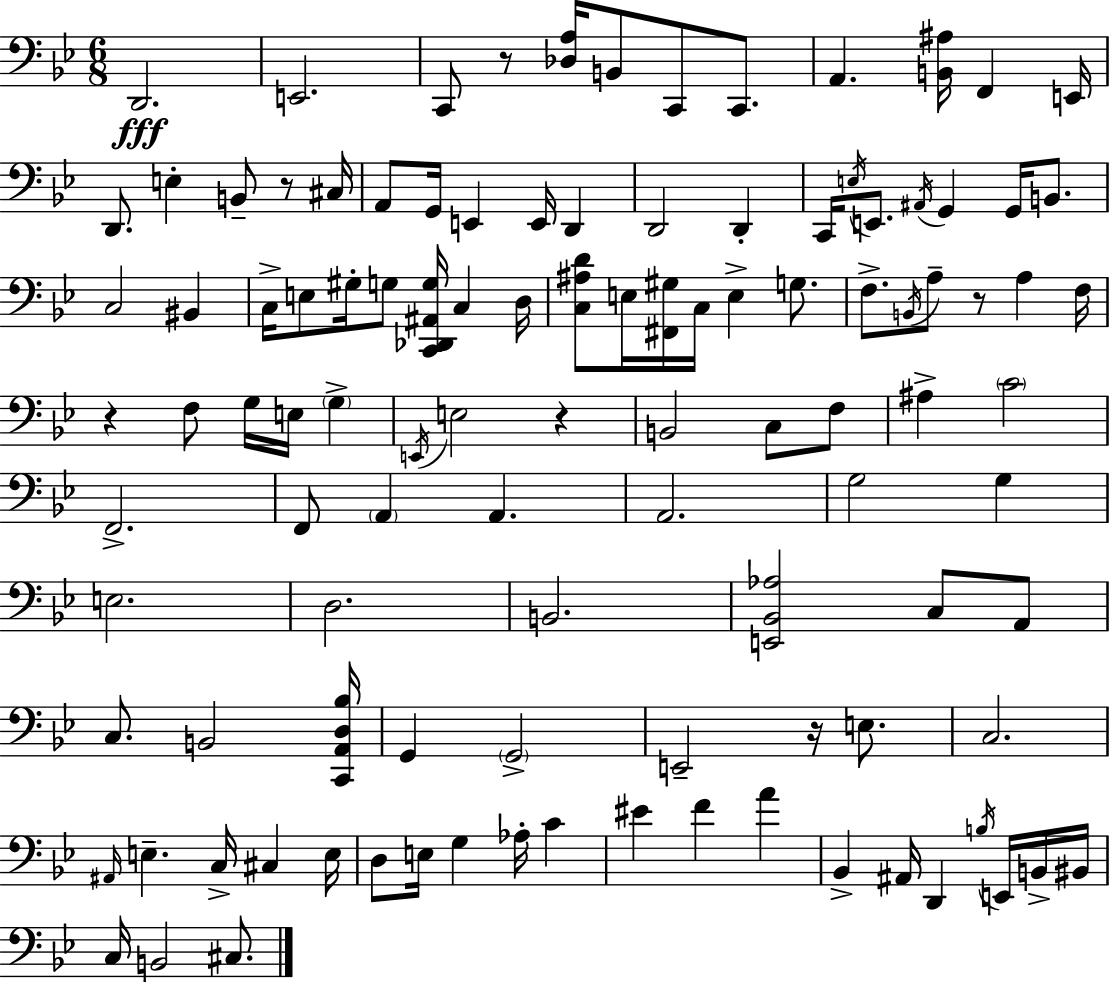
X:1
T:
M:6/8
L:1/8
K:Gm clef=bass
!fff!D,,6 | =E,,6 | C,, z [_D,A,]/2 =B,, C,, C,,3/2 | A,,3 [=B,,^A,]/2 F,,2 =E,,/2 |
D,,3/2 .=E,2 !tenuto!=B,, z ^C,/2 | A,, G,,/2 =E,,2 =E,,/2 D,,2 | D,,4 .D,,2 | C,,/2 {/=E,/2} =E,,3/2 {/^A,,/2} G,,2 G,,/2 =B,,3/2 |
C,4 ^B,,2 | !accent!C,/2 =E, .^G,/2 =G, [C,,_D,,^A,,=G,]/2 C,2 =D,/2 | [C,^A,D] =E,/2 [^F,,^G,]/2 C,/2 !accent!=E,2 =G,3/2 | !accent!F,3/2 {/=B,,/2} !tenuto!A, z A,2 F,/2 |
z2 F, G,/2 =E,/2 !accent!G,2 | {/=E,,/2} =E,4 z2 | =B,,4 C, F, | !accent!^A,2 C4 |
!accent!F,,6 | F,, A,,2 A,,3 | A,,6 | G,4 G,2 |
=E,6 | D,6 | =B,,6 | [=E,,B,,_A,]4 C, =A,, |
C,3/2 =B,,4 [C,,A,,D,_B,]/2 | G,,2 !accent!G,,4 | !tenuto!=E,,4 z/2 =E,3/2 | C,6 |
{^A,,/2} !tenuto!=E,3 !accent!C,/2 ^C,2 =E,/2 | D, =E,/2 G,2 ._A,/2 C2 | ^E2 F2 A2 | !accent!B,,2 ^A,,/2 D,,2 {/=B,/2} =E,,/2 !accent!=B,,/2 ^B,,/2 |
C,/2 =B,,4 ^C,3/2 |]